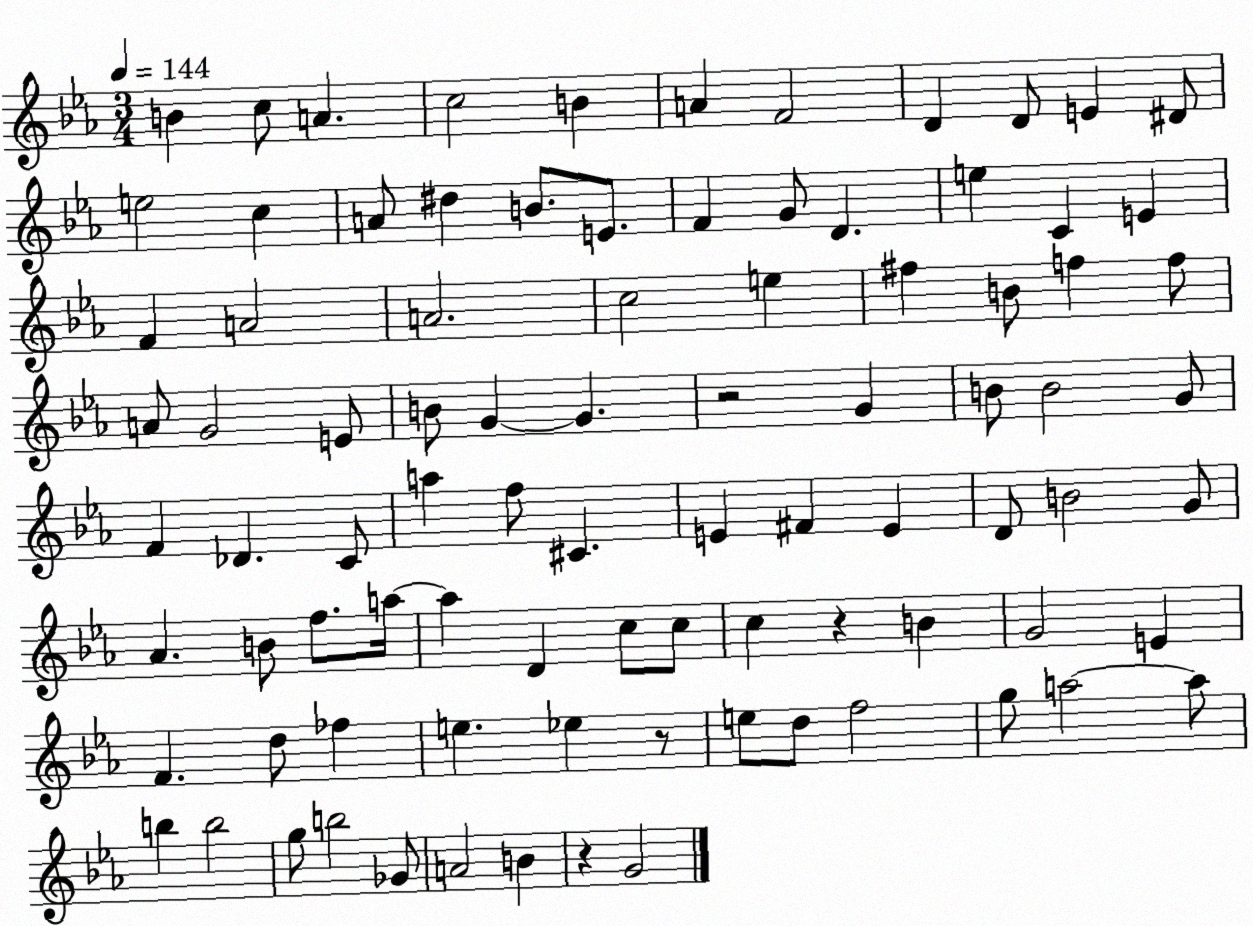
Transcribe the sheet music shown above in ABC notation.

X:1
T:
M:3/4
L:1/8
Q:1/4=144
K:Eb
=B2 c =A3 | c4 =B2 | =A2 F4 | D2 D =E2 ^D |
=e4 c2 | =A ^d2 =B3/2 =E3/2 | F2 G D3 | =e2 C2 =E2 |
F2 =A4 | =A6 | c4 =e2 | ^f2 =B =f2 =f |
=A G4 =E | =B G2- G3 | z4 G2 | =B =B4 G |
F2 _D3 C | =a2 f ^C3 | =E2 ^F2 =E2 | D =B4 G |
A3 =B f3/2 =a/2- | =a2 D2 c c | c2 z2 =B2 | G4 =E2 |
F3 d _f2 | =e3 _e2 z | =e d f4 | g =a4- =a |
=b2 =b4 | g =b4 _G | =A4 =B2 | z2 G4 |]